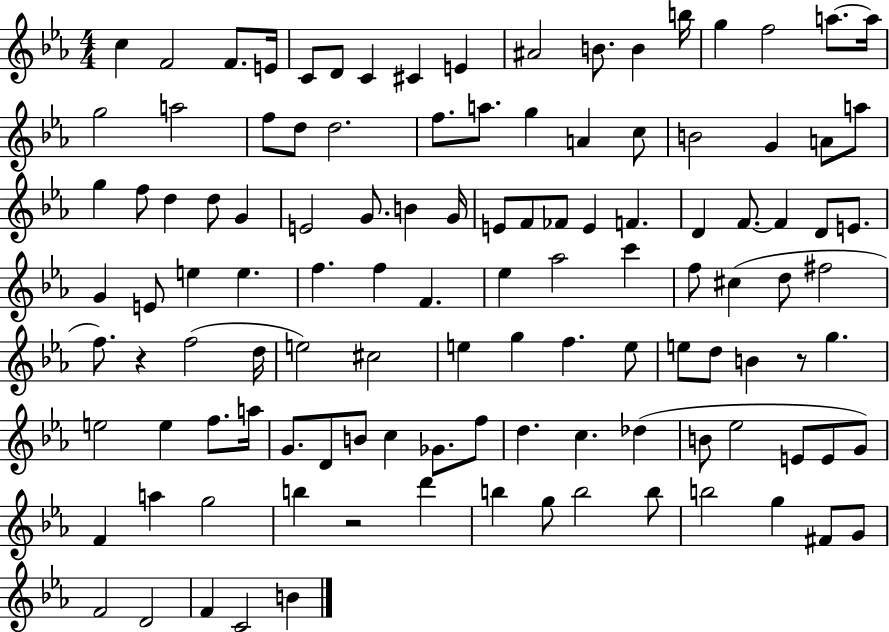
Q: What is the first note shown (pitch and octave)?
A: C5